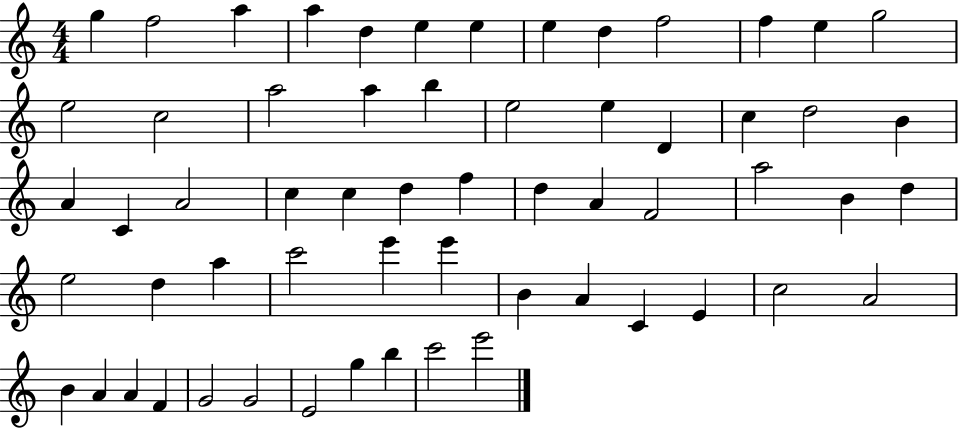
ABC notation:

X:1
T:
M:4/4
L:1/8
K:C
g2 f4 a2 | a2 d2 e2 e2 | e2 d2 f4 | f2 e2 g4 |
e4 c4 | a4 a2 b2 | e4 e2 D2 | c2 d4 B2 |
A2 C2 A4 | c2 c2 d2 f2 | d2 A2 F4 | a4 B2 d2 |
e4 d2 a2 | c'4 e'2 e'2 | B2 A2 C2 E2 | c4 A4 |
B2 A2 A2 F2 | G4 G4 | E4 g2 b2 | c'4 e'4 |]